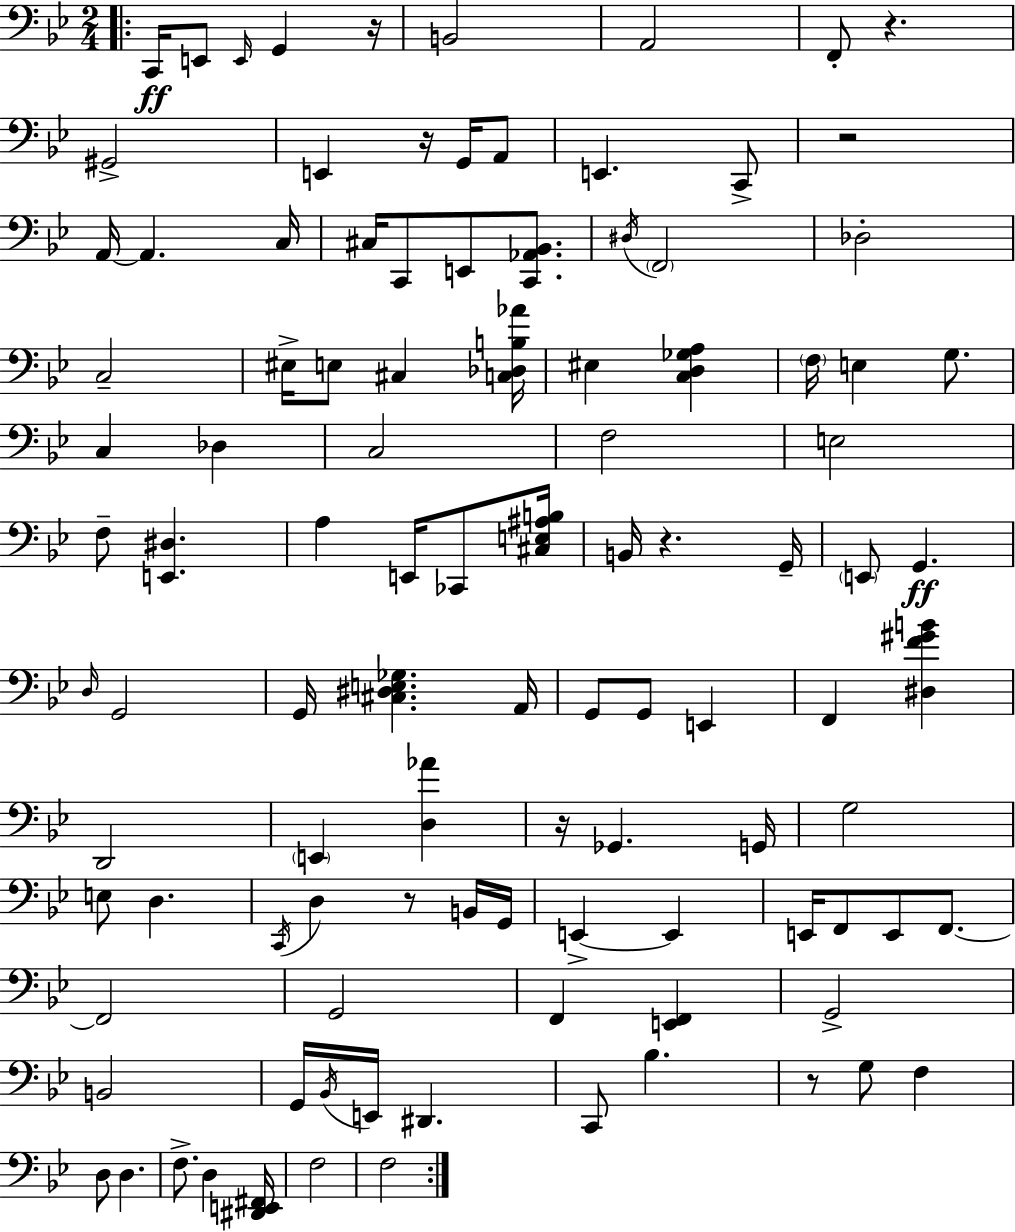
C2/s E2/e {E2/s} G2/q R/s B2/h A2/h F2/e R/q. G#2/h E2/q R/s G2/s A2/e E2/q. C2/e R/h A2/s A2/q. C3/s C#3/s C2/e E2/e [C2,Ab2,Bb2]/e. {D#3/s} F2/h Db3/h C3/h E#3/s E3/e C#3/q [C3,Db3,B3,Ab4]/s E#3/q [C3,D3,Gb3,A3]/q F3/s E3/q G3/e. C3/q Db3/q C3/h F3/h E3/h F3/e [E2,D#3]/q. A3/q E2/s Cb2/e [C#3,E3,A#3,B3]/s B2/s R/q. G2/s E2/e G2/q. {D3/s} G2/h G2/s [C#3,D#3,E3,Gb3]/q. A2/s G2/e G2/e E2/q F2/q [D#3,F4,G#4,B4]/q D2/h E2/q [D3,Ab4]/q R/s Gb2/q. G2/s G3/h E3/e D3/q. {C2/s} D3/q R/e B2/s G2/s E2/q E2/q E2/s F2/e E2/e F2/e. F2/h G2/h F2/q [E2,F2]/q G2/h B2/h G2/s {Bb2/s} E2/s D#2/q. C2/e Bb3/q. R/e G3/e F3/q D3/e D3/q. F3/e. D3/q [D#2,E2,F#2]/s F3/h F3/h